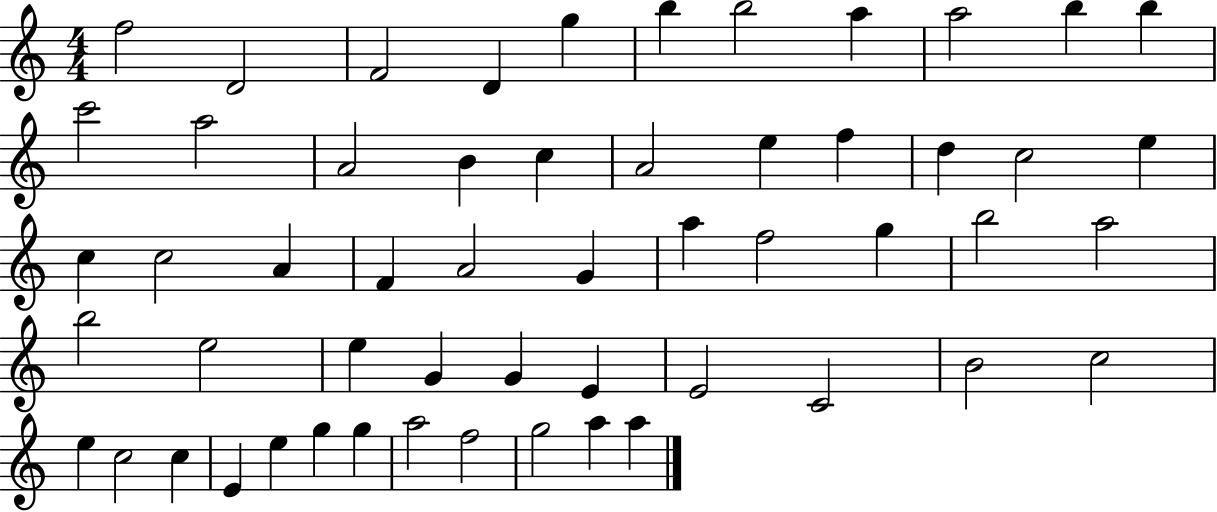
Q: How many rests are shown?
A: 0